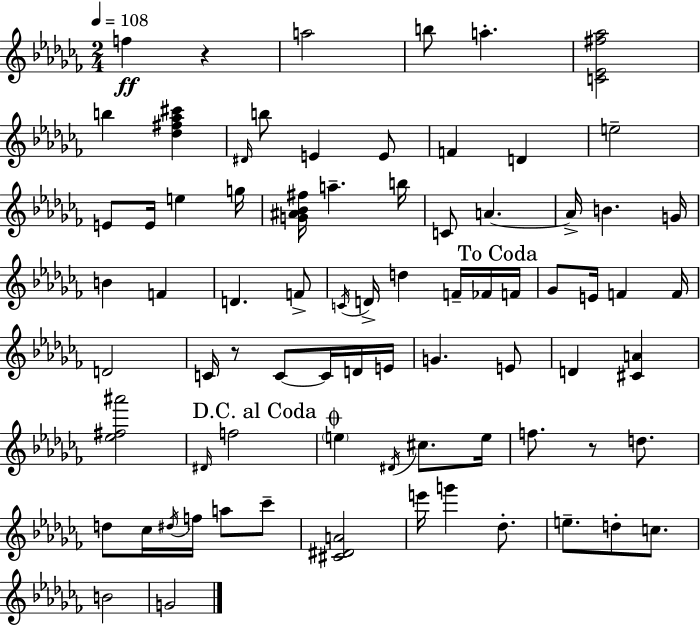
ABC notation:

X:1
T:
M:2/4
L:1/8
Q:1/4=108
K:Abm
!ff!=f2 z2 | =a4 | =b .=a3 | [=CE^fa]4 |
=b2 [d^fa^c']2 | {^D/2} =b =E2 =E | =F2 =D2 | !tenuto!=e4 |
=E =E/2 =e2 =g/2 | [=G^AB^f]/2 !tenuto!=a3 =b/2 | =C =A3- | !accent!=A/2 =B3 =G/2 |
=B2 =F2 | =D3 !accent!=F | {/=C/2} !accent!=D/2 =d2 !tenuto!=F/2 _F/2 =F/2 "^To Coda"| G =E/2 =F2 =F/2 |
=D4 | =C/2 z =C- =C/2 =D/2 =E/2 | =G3 =E | =D2 [^C=A]2 |
[e^f^a']4 | {^D/2} =f4 "^D.C. al Coda"| !coda!=e2 {/^D/2} ^c3/2 =e/2 | =f3/2 z =d3/2 |
=d c/2 {/^d/2} =f/2 =a !tenuto!c' | [^C^D=A]4 | =e'/2 =g'2 .d3/2 | !tenuto!=e3/2 .=d =c3/2 |
=B4 | =G4 |]